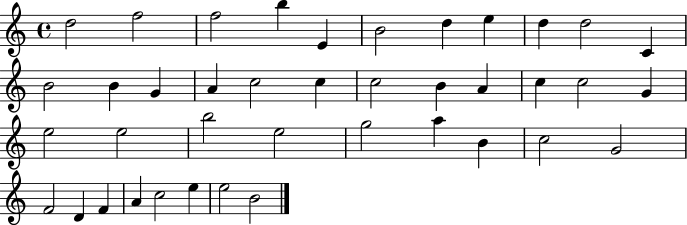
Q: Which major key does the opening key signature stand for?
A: C major